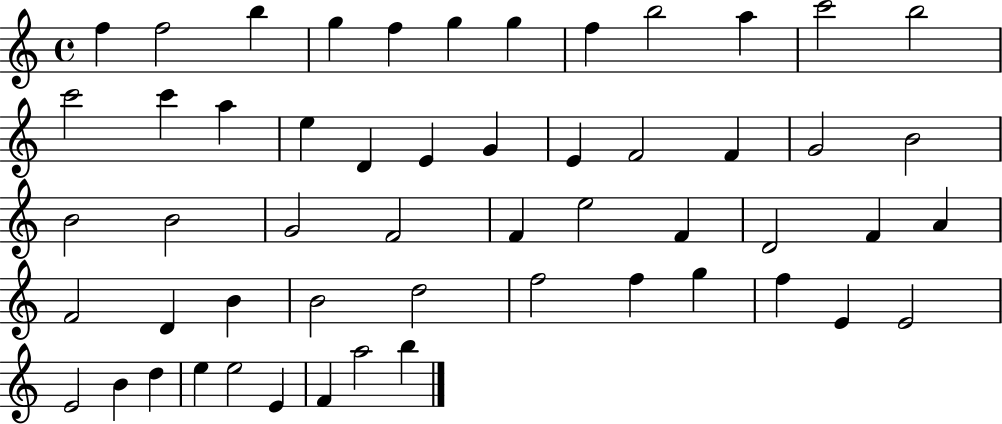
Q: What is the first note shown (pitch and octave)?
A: F5